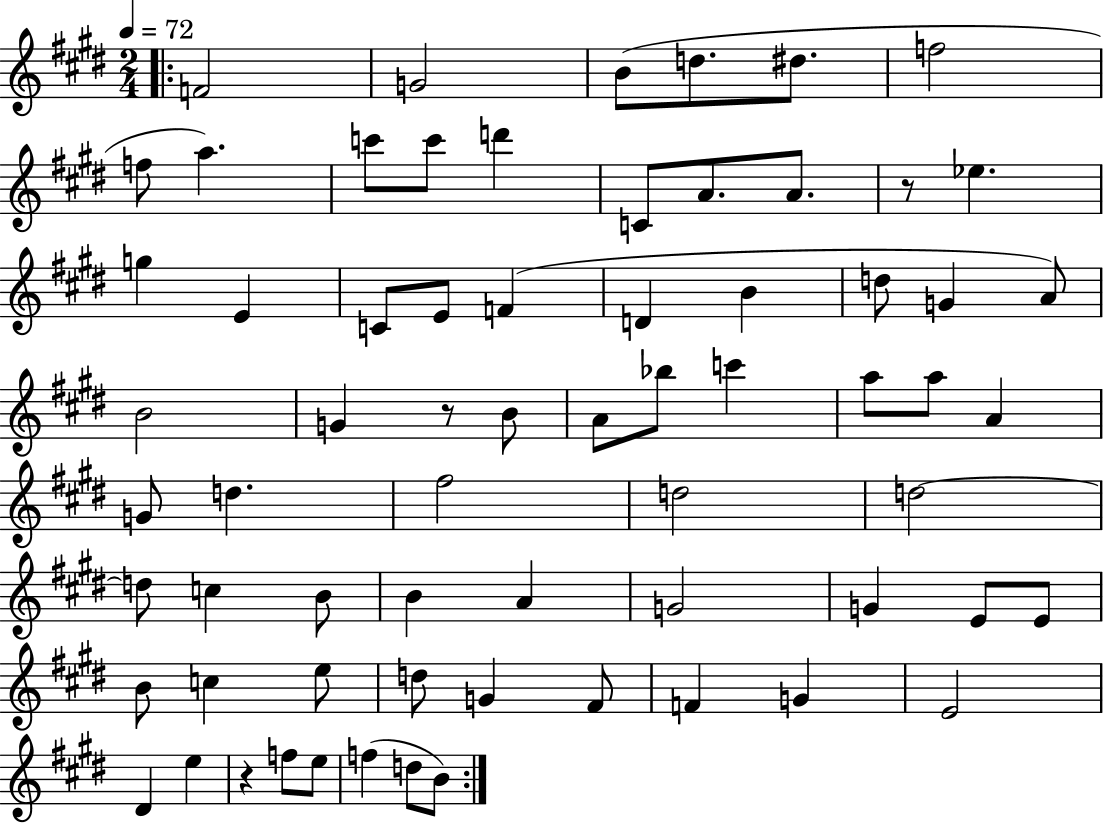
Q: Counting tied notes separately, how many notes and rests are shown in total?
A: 67